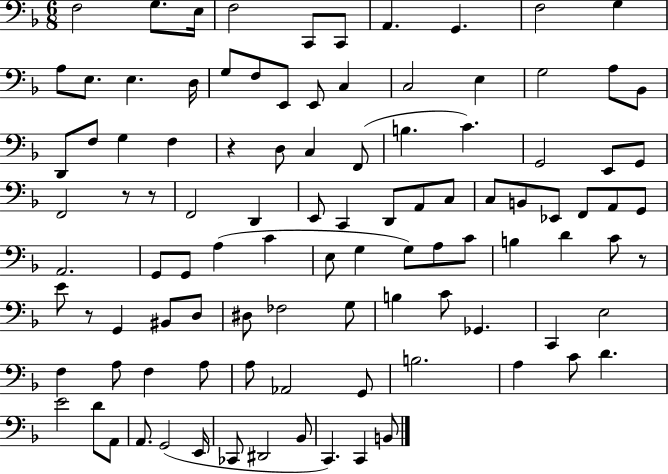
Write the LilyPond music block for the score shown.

{
  \clef bass
  \numericTimeSignature
  \time 6/8
  \key f \major
  f2 g8. e16 | f2 c,8 c,8 | a,4. g,4. | f2 g4 | \break a8 e8. e4. d16 | g8 f8 e,8 e,8 c4 | c2 e4 | g2 a8 bes,8 | \break d,8 f8 g4 f4 | r4 d8 c4 f,8( | b4. c'4.) | g,2 e,8 g,8 | \break f,2 r8 r8 | f,2 d,4 | e,8 c,4 d,8 a,8 c8 | c8 b,8 ees,8 f,8 a,8 g,8 | \break a,2. | g,8 g,8 a4( c'4 | e8 g4 g8) a8 c'8 | b4 d'4 c'8 r8 | \break e'8 r8 g,4 bis,8 d8 | dis8 fes2 g8 | b4 c'8 ges,4. | c,4 e2 | \break f4 a8 f4 a8 | a8 aes,2 g,8 | b2. | a4 c'8 d'4. | \break e'2 d'8 a,8 | a,8. g,2( e,16 | ces,8 dis,2 bes,8 | c,4.) c,4 b,8 | \break \bar "|."
}